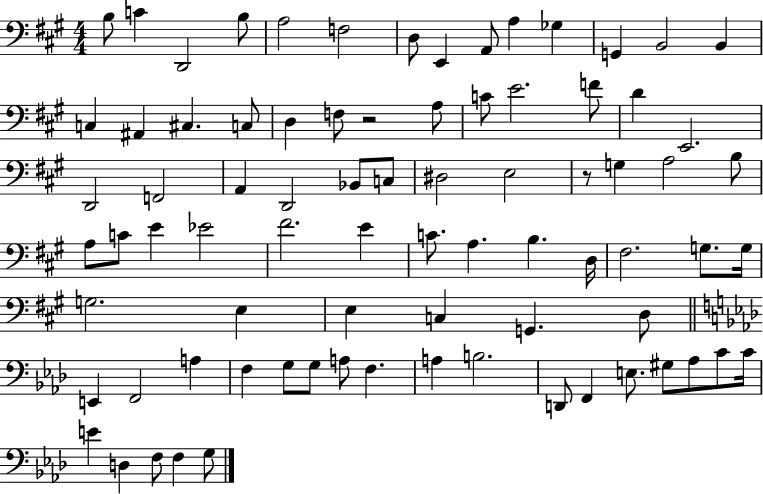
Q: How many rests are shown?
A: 2